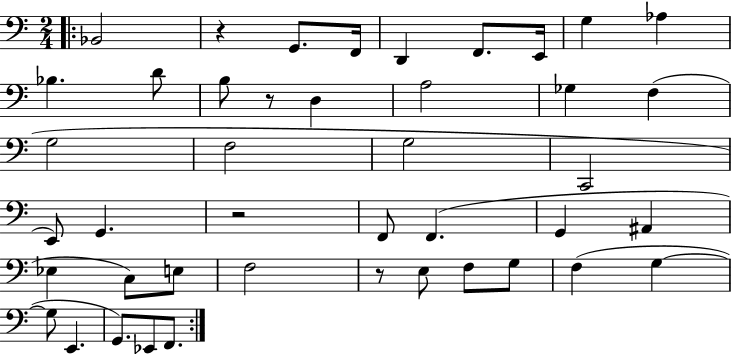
X:1
T:
M:2/4
L:1/8
K:C clef=bass
|: _B,,4 | z2 G,,3/2 F,,/2 | D,,2 F,,3/2 E,,/2 | G,2 _A,2 |
_B,3 D | B, z D,2 | A,4 | _G,2 (F,2 |
G,4 | F,4 | G,4 | C,,4 |
E,,) G,,3 | z4 | F,, (F,,3 | G,,2 ^A,,2 |
_E,2 C,) =E, | F,4 | z E, F, G, | (F,2 G,2- |
G, E,,3 | G,,3/2) _E,, F,,3/2 :|